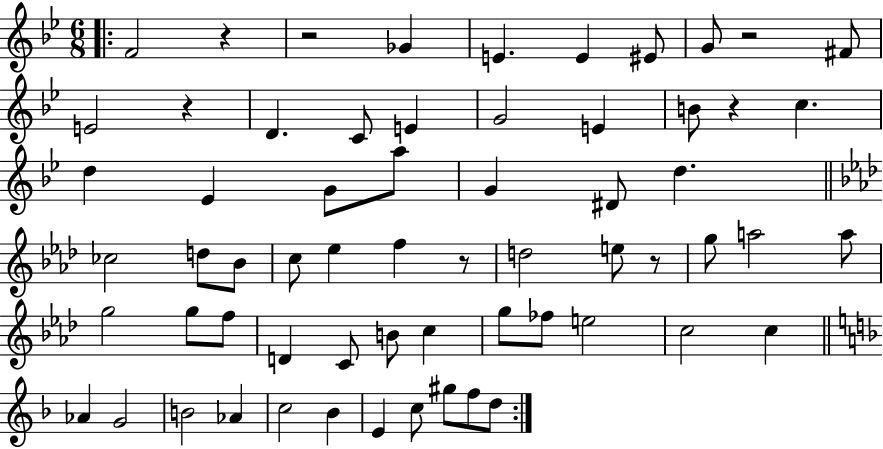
{
  \clef treble
  \numericTimeSignature
  \time 6/8
  \key bes \major
  \repeat volta 2 { \bar ".|:" f'2 r4 | r2 ges'4 | e'4. e'4 eis'8 | g'8 r2 fis'8 | \break e'2 r4 | d'4. c'8 e'4 | g'2 e'4 | b'8 r4 c''4. | \break d''4 ees'4 g'8 a''8 | g'4 dis'8 d''4. | \bar "||" \break \key f \minor ces''2 d''8 bes'8 | c''8 ees''4 f''4 r8 | d''2 e''8 r8 | g''8 a''2 a''8 | \break g''2 g''8 f''8 | d'4 c'8 b'8 c''4 | g''8 fes''8 e''2 | c''2 c''4 | \break \bar "||" \break \key f \major aes'4 g'2 | b'2 aes'4 | c''2 bes'4 | e'4 c''8 gis''8 f''8 d''8 | \break }
}